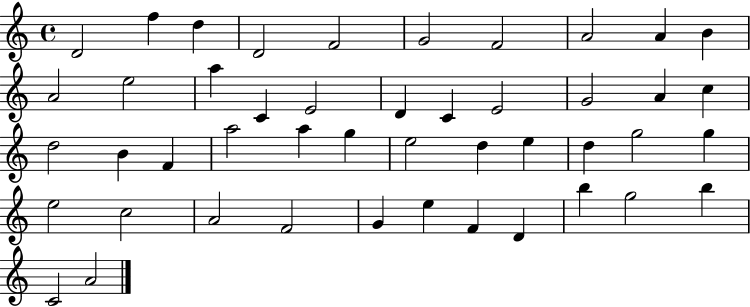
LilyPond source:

{
  \clef treble
  \time 4/4
  \defaultTimeSignature
  \key c \major
  d'2 f''4 d''4 | d'2 f'2 | g'2 f'2 | a'2 a'4 b'4 | \break a'2 e''2 | a''4 c'4 e'2 | d'4 c'4 e'2 | g'2 a'4 c''4 | \break d''2 b'4 f'4 | a''2 a''4 g''4 | e''2 d''4 e''4 | d''4 g''2 g''4 | \break e''2 c''2 | a'2 f'2 | g'4 e''4 f'4 d'4 | b''4 g''2 b''4 | \break c'2 a'2 | \bar "|."
}